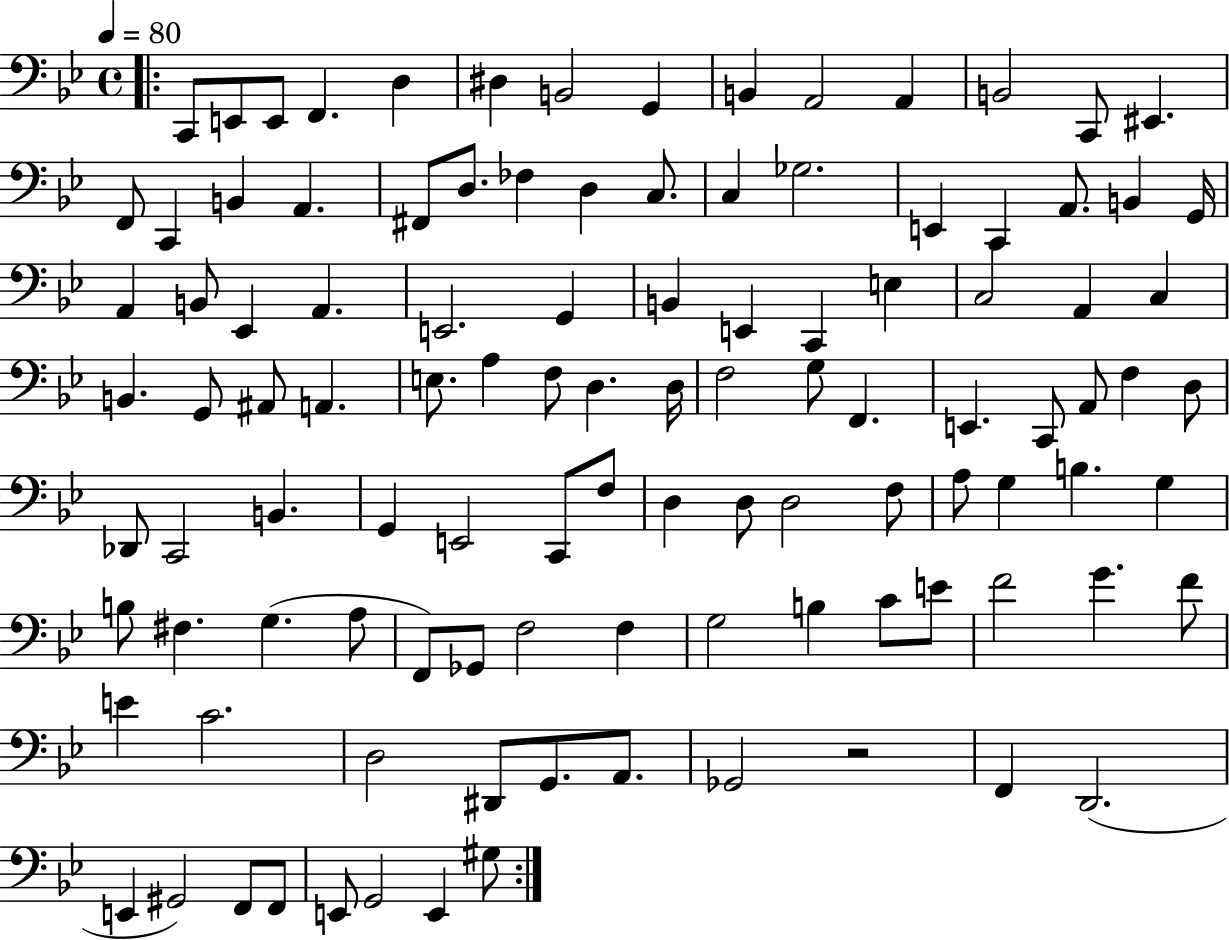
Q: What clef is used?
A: bass